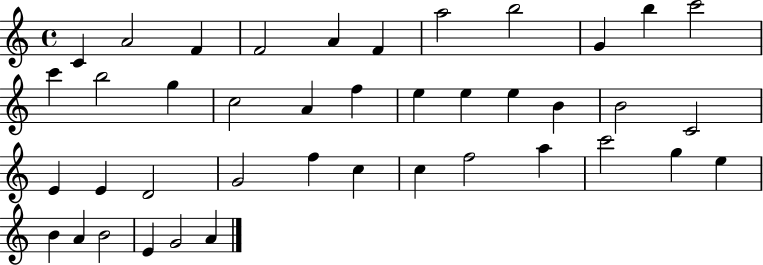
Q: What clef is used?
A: treble